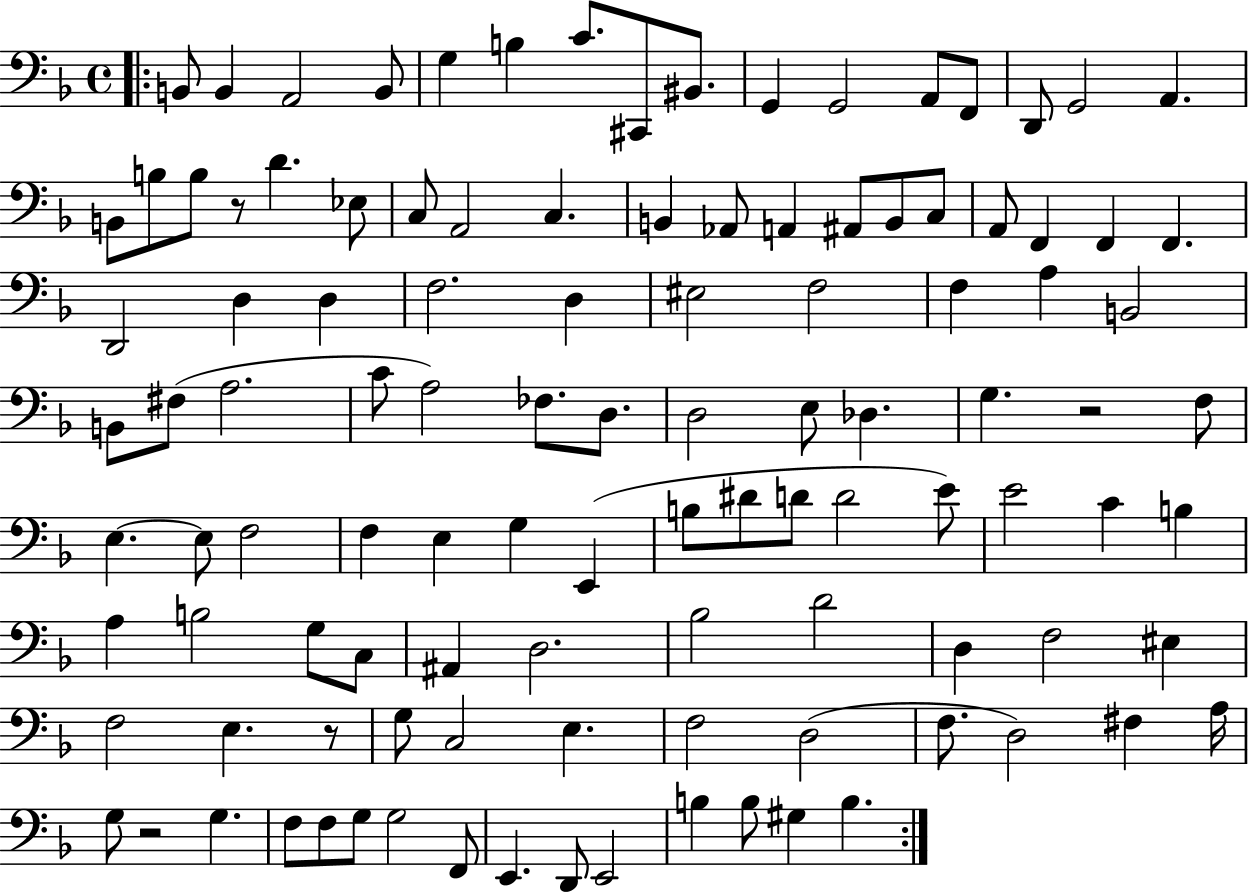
X:1
T:
M:C
L:1/8
K:F clef=bass
|: =B,, =B,,2 A,,4 =B,, | G,2 =B,2 C3/2 ^C,, ^B,,3/2 | G,,2 G,,4 A,, F,, | D,, G,,4 A,,3 |
=B,, =B, =B, z D3 _E, | C, A,,4 C,3 | =B,,2 _A,, =A,,2 ^A,, =B,, C, | A,, F,,2 F,,2 F,,3 |
D,,4 D,2 D,2 | F,6 D,2 | ^E,4 F,4 | F,2 A,2 =B,,4 |
=B,, (^F, A,6 | C A,4) _F,3/2 D,3/2 | D,4 E, _D,3 | G,3 z4 F, |
E,3- E, F,4 | F,2 E,2 G,2 (E,,2 | =B, ^D =D =D4 E) | E4 C2 =B,2 |
A,2 =B,4 G, C, | ^A,,2 D,6 | B,4 D4 | D,2 F,4 ^E,2 |
F,4 E,3 z | G, C,4 E,3 | F,4 (D,4 | F,3/2 D,4) ^F,2 A,/2 |
G, z4 G,3 | F, F, G, G,4 F,, | E,,3 D,, E,,4 | =B,2 =B, ^G,2 =B,3 :|